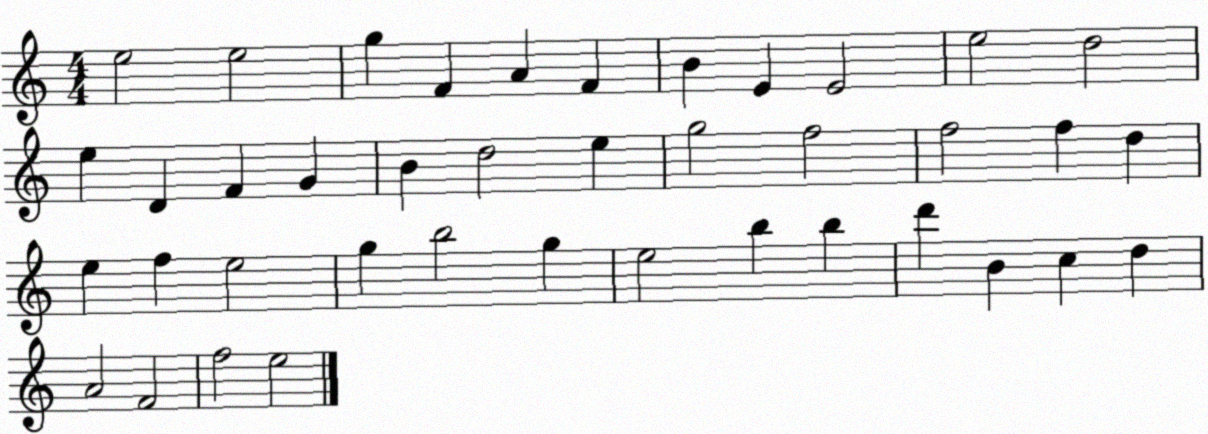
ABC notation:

X:1
T:
M:4/4
L:1/8
K:C
e4 e4 | g2 F2 A2 F2 | B2 E2 E4 | e4 d4 |
e2 D2 F2 G2 | B2 d4 e2 | g4 f4 | f4 f2 d2 |
e2 f2 e4 | g2 b4 g2 | e4 b2 b2 | d'2 B2 c2 d2 |
A4 F4 | f4 e4 |]